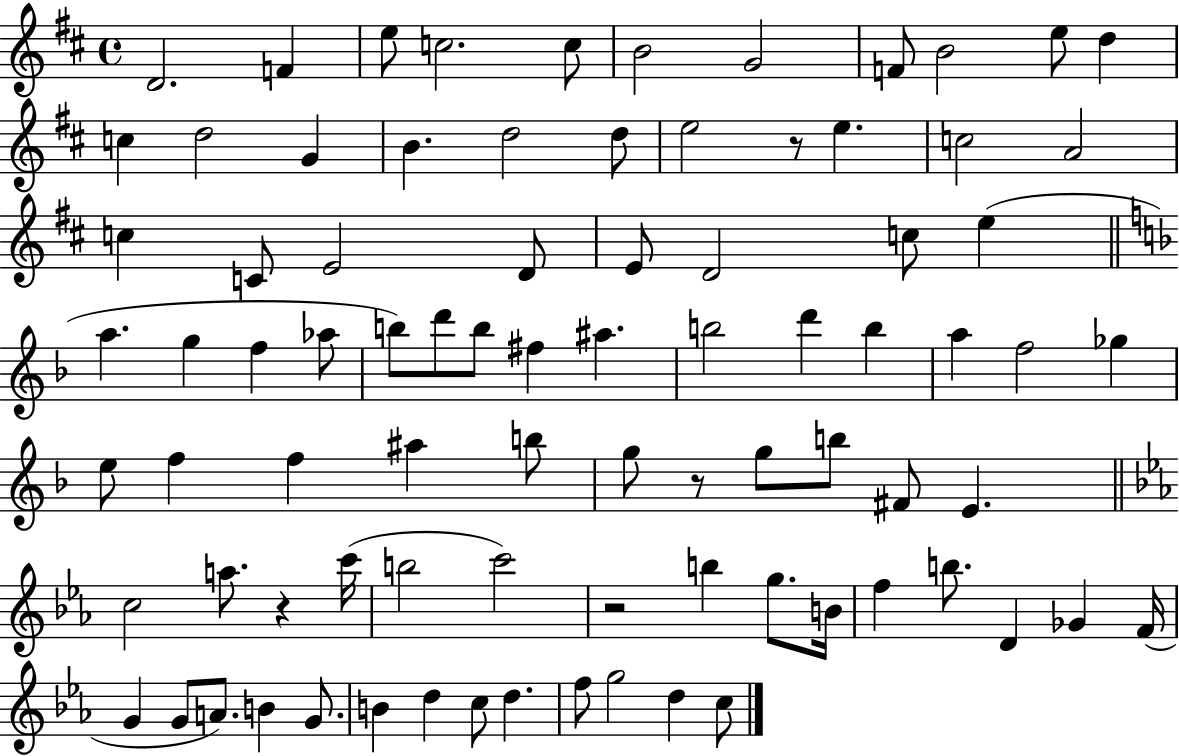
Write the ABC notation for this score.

X:1
T:
M:C
L:1/8
K:D
D6 =F2 | e =c6 =c | B4 G4 | =F B4 e d2 |
=c2 d4 G2 | B3 d4 d | e4 z e3 | =c4 A4 |
=c2 =C E4 D | E D4 =c (e2 ||
K:Dm
a3 g2 f2 _a | =b) d' =b ^f2 ^a3 | =b4 d'2 =b2 | a2 f4 _g2 |
e f2 f2 ^a2 =b | g z g =b ^F E3 ||
K:Eb
c4 =a3/2 z2 (c'/2 | =b4 c'4) | z4 =b2 g3/2 =B/2 | f2 =b3/2 D2 _G2 (F/2 |
G2 G =A3/2) =B2 G3/2 | =B2 d2 c d3 | f g4 d2 c |]